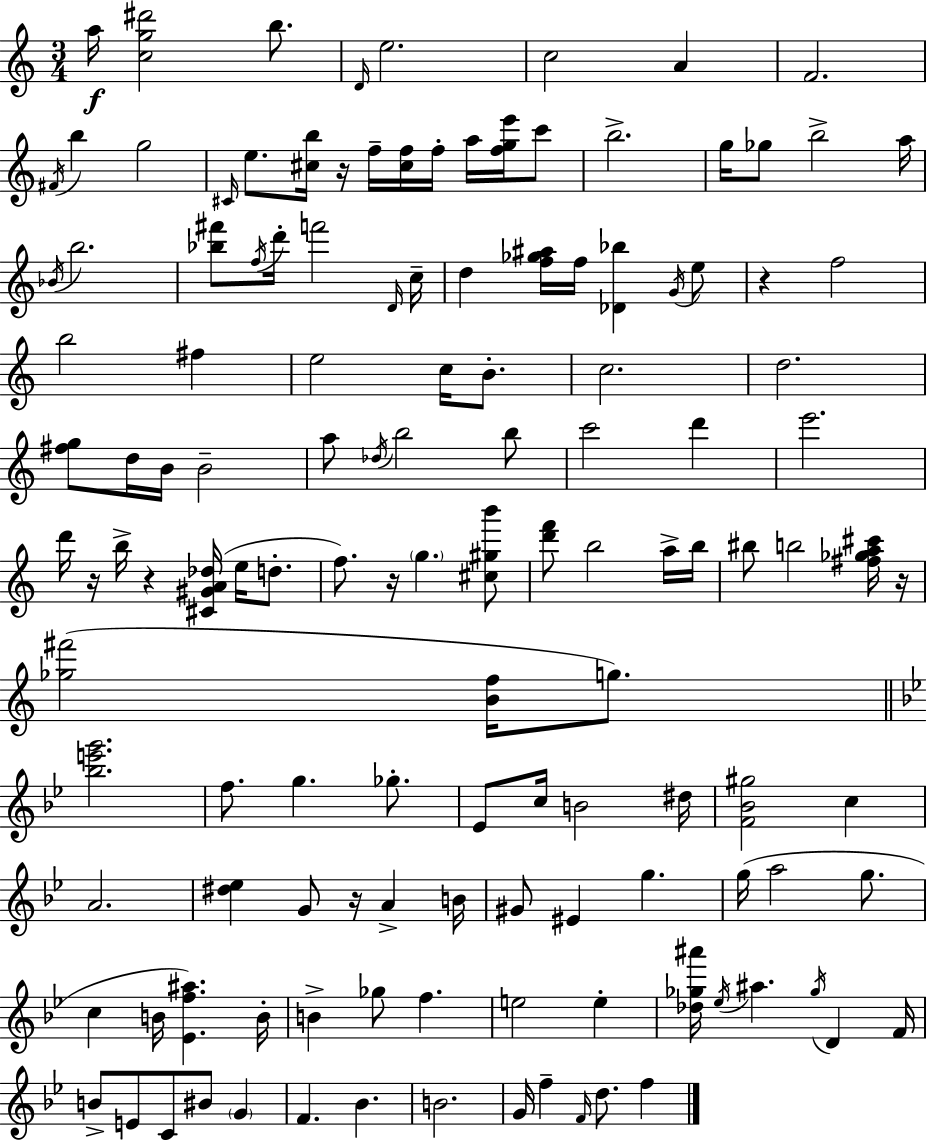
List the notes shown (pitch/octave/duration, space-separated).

A5/s [C5,G5,D#6]/h B5/e. {D4/s} E5/h. C5/h A4/q F4/h. {F#4/s} B5/q G5/h {C#4/s} E5/e. [C#5,B5]/s R/s F5/s [C#5,F5]/s F5/s A5/s [F5,G5,E6]/s C6/e B5/h. G5/s Gb5/e B5/h A5/s {Bb4/s} B5/h. [Bb5,F#6]/e {F5/s} D6/s F6/h {D4/s} C5/s D5/q [F5,Gb5,A#5]/s F5/s [Db4,Bb5]/q {G4/s} E5/e R/q F5/h B5/h F#5/q E5/h C5/s B4/e. C5/h. D5/h. [F#5,G5]/e D5/s B4/s B4/h A5/e {Db5/s} B5/h B5/e C6/h D6/q E6/h. D6/s R/s B5/s R/q [C#4,G#4,A4,Db5]/s E5/s D5/e. F5/e. R/s G5/q. [C#5,G#5,B6]/e [D6,F6]/e B5/h A5/s B5/s B#5/e B5/h [F#5,Gb5,A5,C#6]/s R/s [Gb5,F#6]/h [B4,F5]/s G5/e. [Bb5,E6,G6]/h. F5/e. G5/q. Gb5/e. Eb4/e C5/s B4/h D#5/s [F4,Bb4,G#5]/h C5/q A4/h. [D#5,Eb5]/q G4/e R/s A4/q B4/s G#4/e E#4/q G5/q. G5/s A5/h G5/e. C5/q B4/s [Eb4,F5,A#5]/q. B4/s B4/q Gb5/e F5/q. E5/h E5/q [Db5,Gb5,A#6]/s {Eb5/s} A#5/q. {Gb5/s} D4/q F4/s B4/e E4/e C4/e B#4/e G4/q F4/q. Bb4/q. B4/h. G4/s F5/q {F4/s} D5/e. F5/q